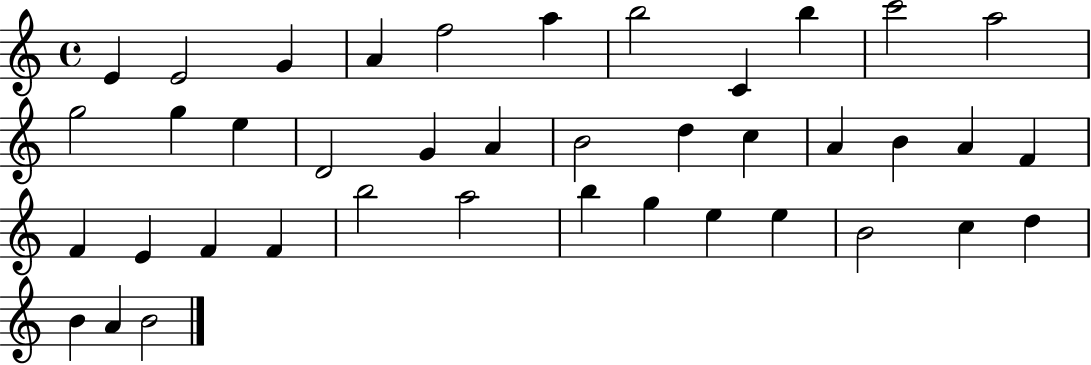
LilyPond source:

{
  \clef treble
  \time 4/4
  \defaultTimeSignature
  \key c \major
  e'4 e'2 g'4 | a'4 f''2 a''4 | b''2 c'4 b''4 | c'''2 a''2 | \break g''2 g''4 e''4 | d'2 g'4 a'4 | b'2 d''4 c''4 | a'4 b'4 a'4 f'4 | \break f'4 e'4 f'4 f'4 | b''2 a''2 | b''4 g''4 e''4 e''4 | b'2 c''4 d''4 | \break b'4 a'4 b'2 | \bar "|."
}